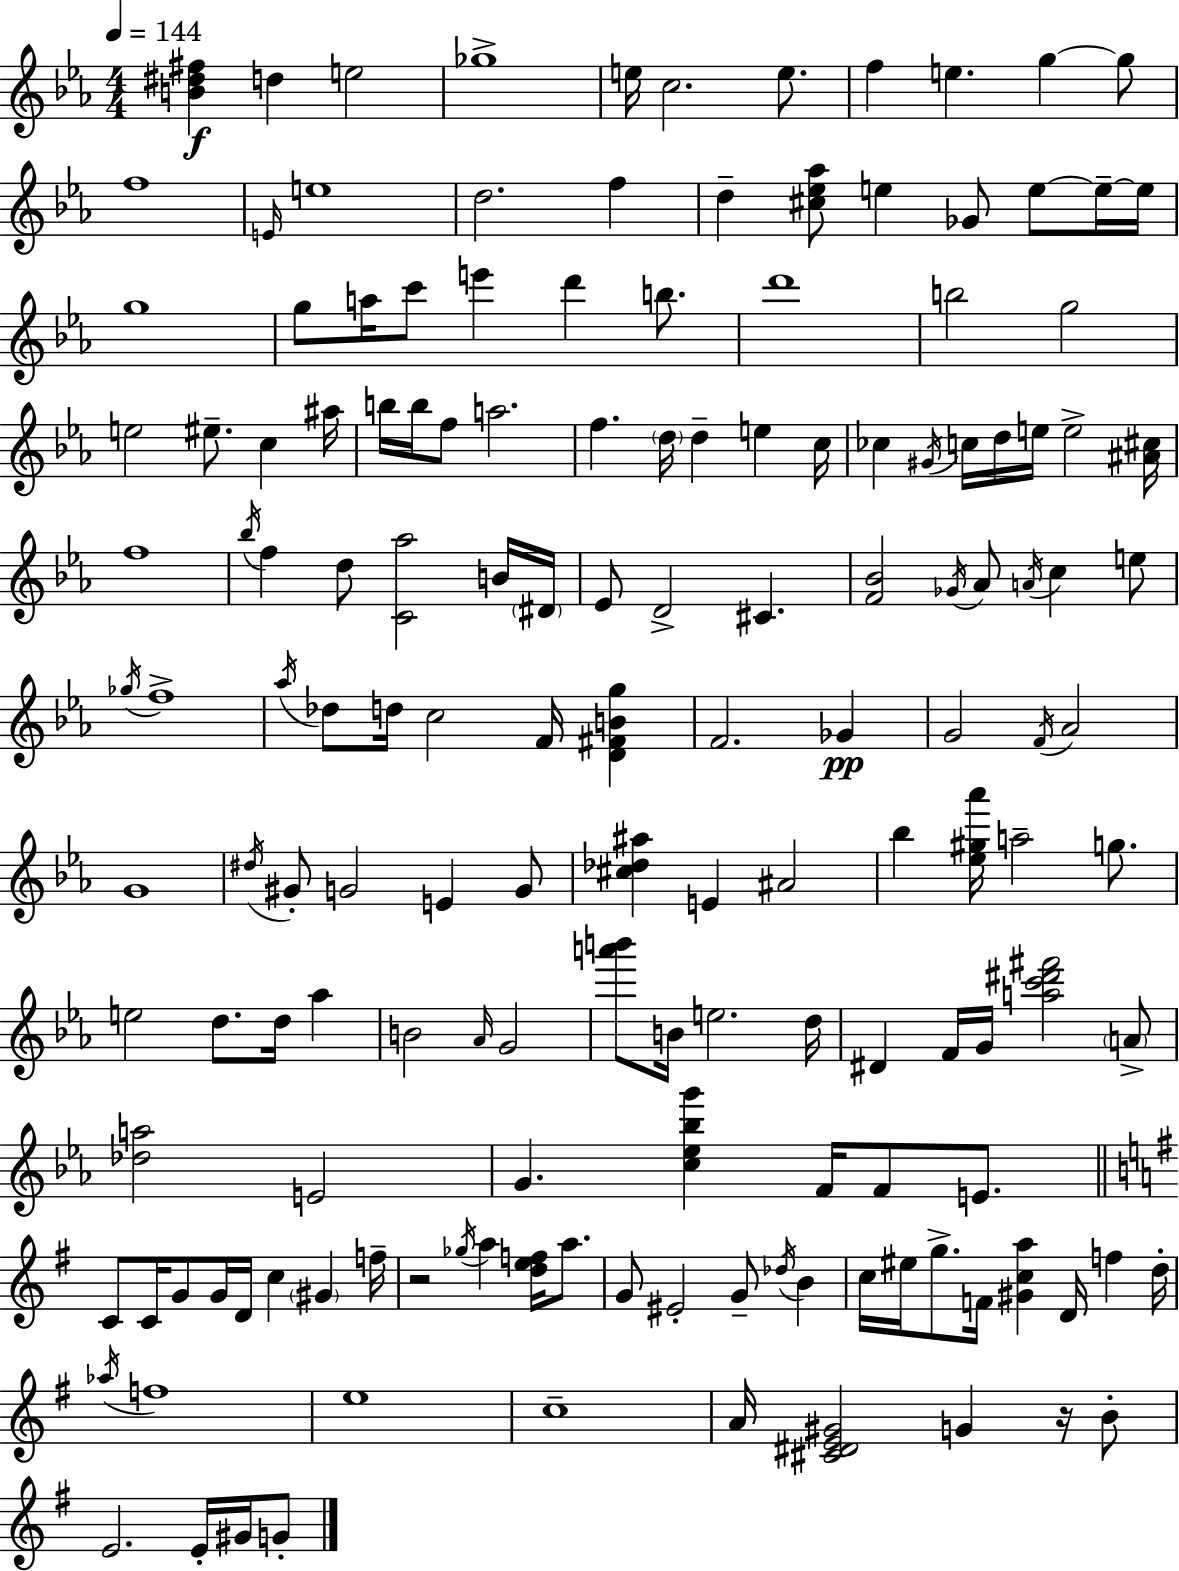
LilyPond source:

{
  \clef treble
  \numericTimeSignature
  \time 4/4
  \key c \minor
  \tempo 4 = 144
  <b' dis'' fis''>4\f d''4 e''2 | ges''1-> | e''16 c''2. e''8. | f''4 e''4. g''4~ g''8 | \break f''1 | \grace { e'16 } e''1 | d''2. f''4 | d''4-- <cis'' ees'' aes''>8 e''4 ges'8 e''8~ e''16--~ e''16 | \break g''1 | g''8 a''16 c'''8 e'''4 d'''4 b''8. | d'''1 | b''2 g''2 | \break e''2 eis''8.-- c''4 ais''16 | b''16 b''16 f''8 a''2. | f''4. \parenthesize d''16 d''4-- e''4 c''16 | ces''4 \acciaccatura { gis'16 } c''16 d''16 e''16 e''2-> <ais' cis''>16 | \break f''1 | \acciaccatura { bes''16 } f''4 d''8 <c' aes''>2 b'16 \parenthesize dis'16 | ees'8 d'2-> cis'4. | <f' bes'>2 \acciaccatura { ges'16 } aes'8 \acciaccatura { a'16 } c''4 e''8 | \break \acciaccatura { ges''16 } f''1-> | \acciaccatura { aes''16 } des''8 d''16 c''2 f'16 <d' fis' b' g''>4 | f'2. ges'4\pp | g'2 \acciaccatura { f'16 } aes'2 | \break g'1 | \acciaccatura { dis''16 } gis'8-. g'2 e'4 g'8 | <cis'' des'' ais''>4 e'4 ais'2 | bes''4 <ees'' gis'' aes'''>16 a''2-- g''8. | \break e''2 d''8. d''16 aes''4 | b'2 \grace { aes'16 } g'2 | <a''' b'''>8 b'16 e''2. d''16 | dis'4 f'16 g'16 <a'' c''' dis''' fis'''>2 \parenthesize a'8-> | \break <des'' a''>2 e'2 | g'4. <c'' ees'' bes'' g'''>4 f'16 f'8 e'8. | \bar "||" \break \key e \minor c'8 c'16 g'8 g'16 d'16 c''4 \parenthesize gis'4 f''16-- | r2 \acciaccatura { ges''16 } a''4 <d'' e'' f''>16 a''8. | g'8 eis'2-. g'8-- \acciaccatura { des''16 } b'4 | c''16 eis''16 g''8.-> f'16 <gis' c'' a''>4 d'16 f''4 d''16-. | \break \acciaccatura { aes''16 } f''1 | e''1 | c''1-- | a'16 <cis' dis' e' gis'>2 g'4 r16 b'8-. | \break e'2. e'16-. gis'16 g'8-. | \bar "|."
}